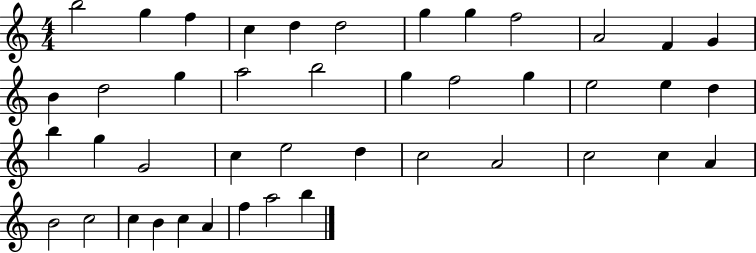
B5/h G5/q F5/q C5/q D5/q D5/h G5/q G5/q F5/h A4/h F4/q G4/q B4/q D5/h G5/q A5/h B5/h G5/q F5/h G5/q E5/h E5/q D5/q B5/q G5/q G4/h C5/q E5/h D5/q C5/h A4/h C5/h C5/q A4/q B4/h C5/h C5/q B4/q C5/q A4/q F5/q A5/h B5/q